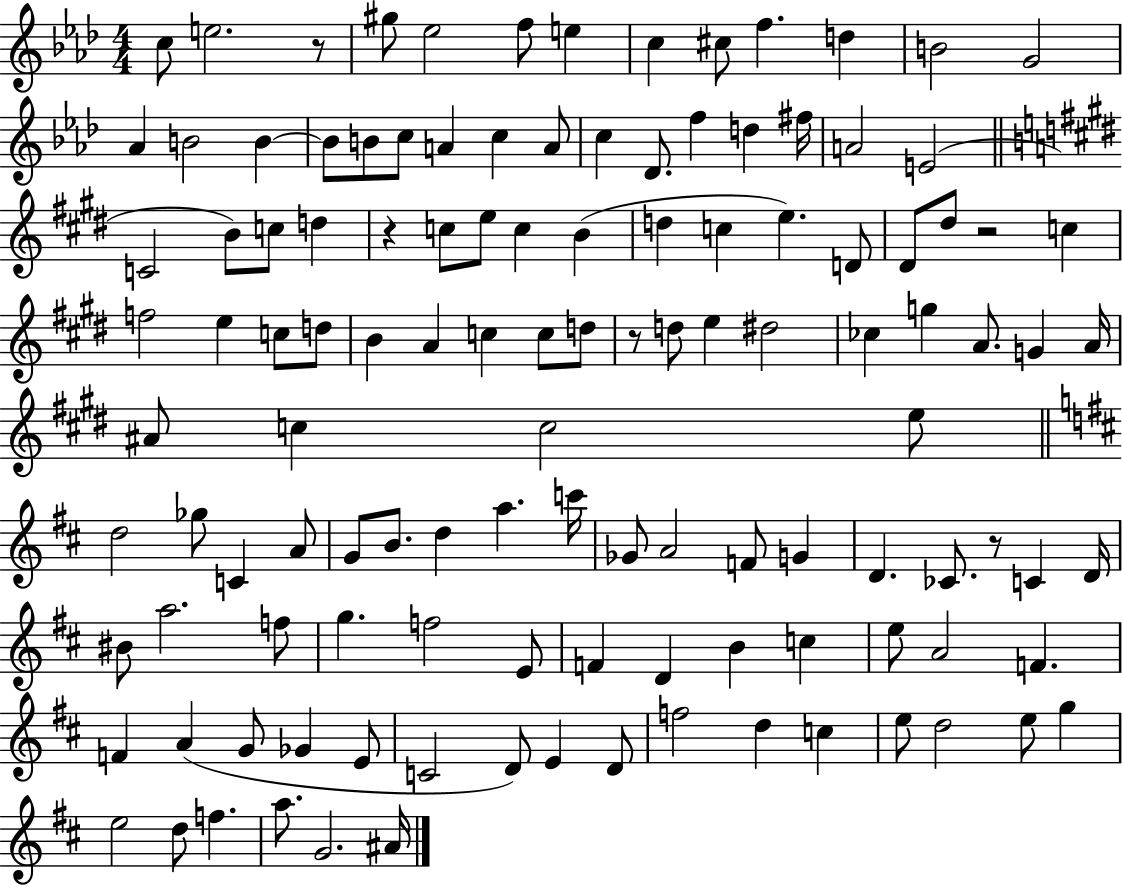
{
  \clef treble
  \numericTimeSignature
  \time 4/4
  \key aes \major
  c''8 e''2. r8 | gis''8 ees''2 f''8 e''4 | c''4 cis''8 f''4. d''4 | b'2 g'2 | \break aes'4 b'2 b'4~ | b'8 b'8 c''8 a'4 c''4 a'8 | c''4 des'8. f''4 d''4 fis''16 | a'2 e'2( | \break \bar "||" \break \key e \major c'2 b'8) c''8 d''4 | r4 c''8 e''8 c''4 b'4( | d''4 c''4 e''4.) d'8 | dis'8 dis''8 r2 c''4 | \break f''2 e''4 c''8 d''8 | b'4 a'4 c''4 c''8 d''8 | r8 d''8 e''4 dis''2 | ces''4 g''4 a'8. g'4 a'16 | \break ais'8 c''4 c''2 e''8 | \bar "||" \break \key d \major d''2 ges''8 c'4 a'8 | g'8 b'8. d''4 a''4. c'''16 | ges'8 a'2 f'8 g'4 | d'4. ces'8. r8 c'4 d'16 | \break bis'8 a''2. f''8 | g''4. f''2 e'8 | f'4 d'4 b'4 c''4 | e''8 a'2 f'4. | \break f'4 a'4( g'8 ges'4 e'8 | c'2 d'8) e'4 d'8 | f''2 d''4 c''4 | e''8 d''2 e''8 g''4 | \break e''2 d''8 f''4. | a''8. g'2. ais'16 | \bar "|."
}